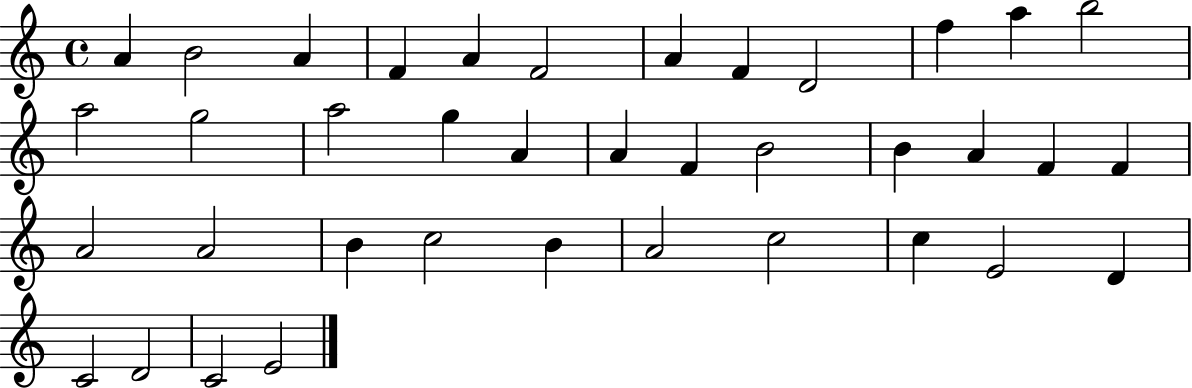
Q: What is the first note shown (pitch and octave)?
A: A4